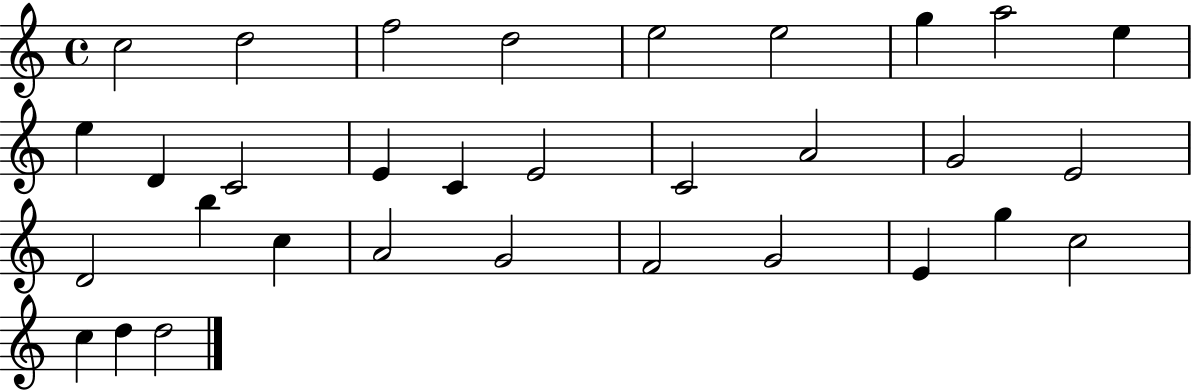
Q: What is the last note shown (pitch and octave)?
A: D5